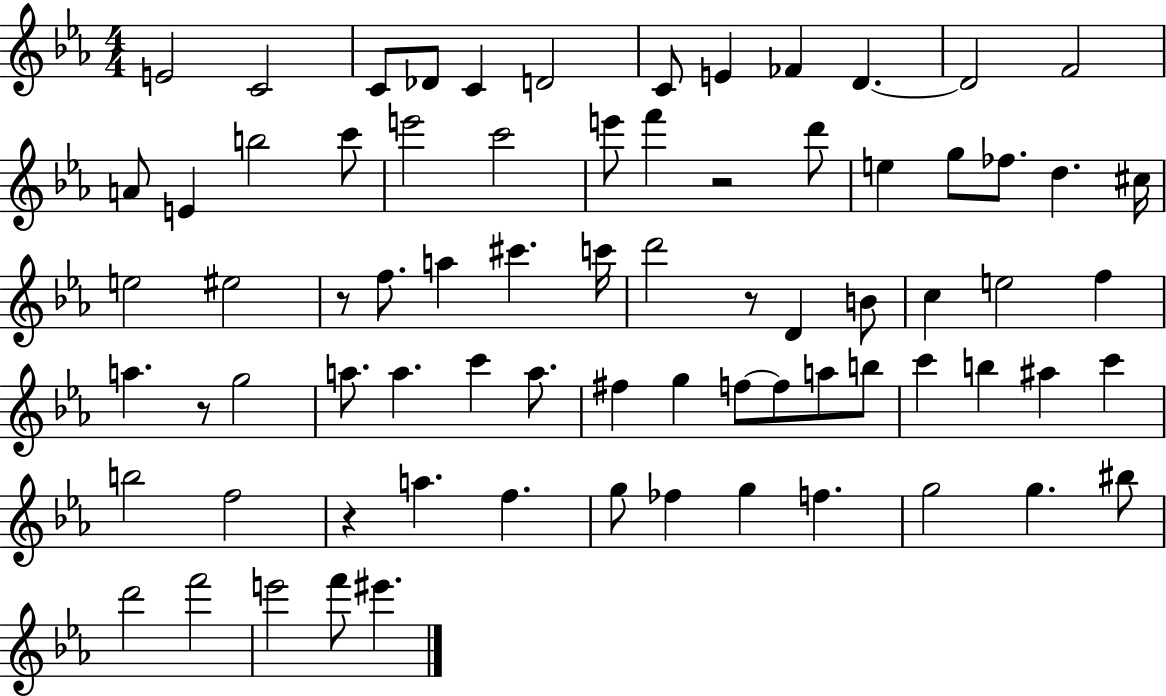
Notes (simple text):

E4/h C4/h C4/e Db4/e C4/q D4/h C4/e E4/q Fb4/q D4/q. D4/h F4/h A4/e E4/q B5/h C6/e E6/h C6/h E6/e F6/q R/h D6/e E5/q G5/e Fb5/e. D5/q. C#5/s E5/h E#5/h R/e F5/e. A5/q C#6/q. C6/s D6/h R/e D4/q B4/e C5/q E5/h F5/q A5/q. R/e G5/h A5/e. A5/q. C6/q A5/e. F#5/q G5/q F5/e F5/e A5/e B5/e C6/q B5/q A#5/q C6/q B5/h F5/h R/q A5/q. F5/q. G5/e Fb5/q G5/q F5/q. G5/h G5/q. B#5/e D6/h F6/h E6/h F6/e E#6/q.